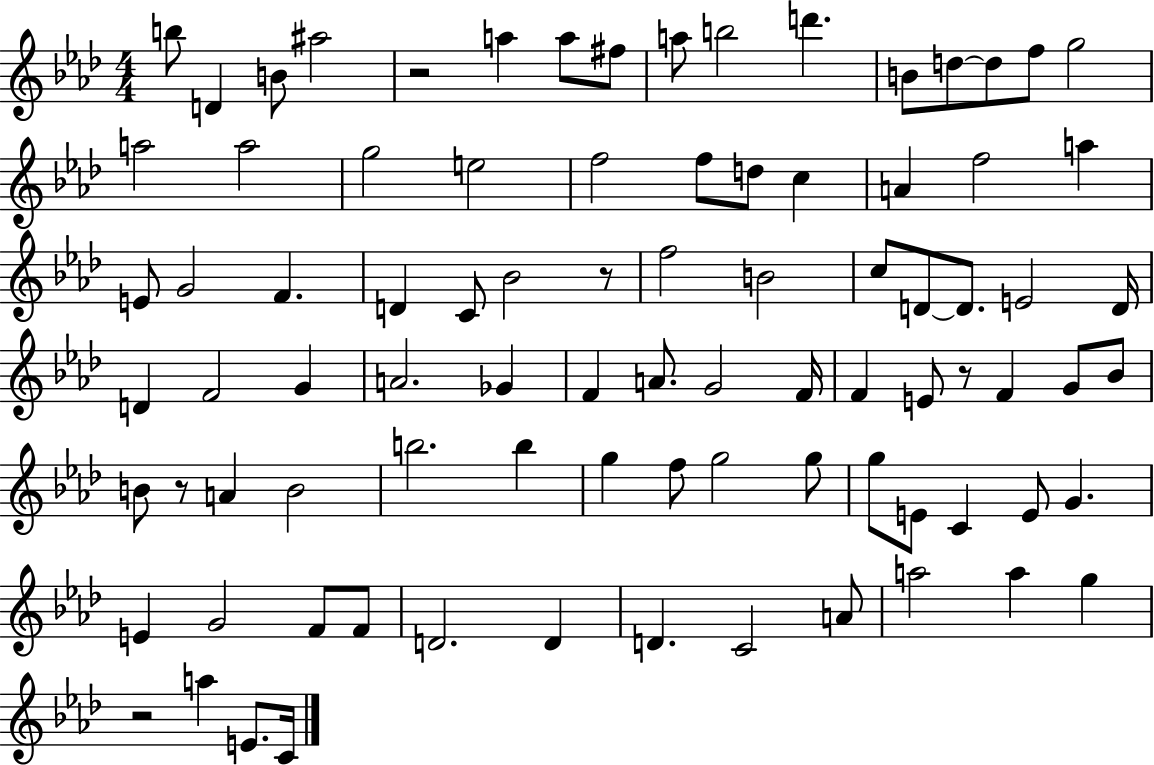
B5/e D4/q B4/e A#5/h R/h A5/q A5/e F#5/e A5/e B5/h D6/q. B4/e D5/e D5/e F5/e G5/h A5/h A5/h G5/h E5/h F5/h F5/e D5/e C5/q A4/q F5/h A5/q E4/e G4/h F4/q. D4/q C4/e Bb4/h R/e F5/h B4/h C5/e D4/e D4/e. E4/h D4/s D4/q F4/h G4/q A4/h. Gb4/q F4/q A4/e. G4/h F4/s F4/q E4/e R/e F4/q G4/e Bb4/e B4/e R/e A4/q B4/h B5/h. B5/q G5/q F5/e G5/h G5/e G5/e E4/e C4/q E4/e G4/q. E4/q G4/h F4/e F4/e D4/h. D4/q D4/q. C4/h A4/e A5/h A5/q G5/q R/h A5/q E4/e. C4/s